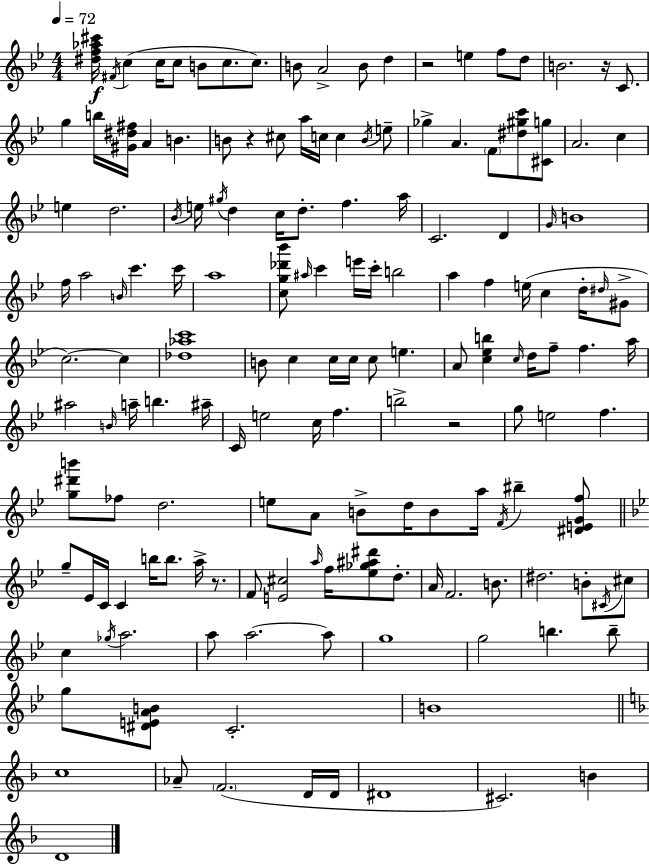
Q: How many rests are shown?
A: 5